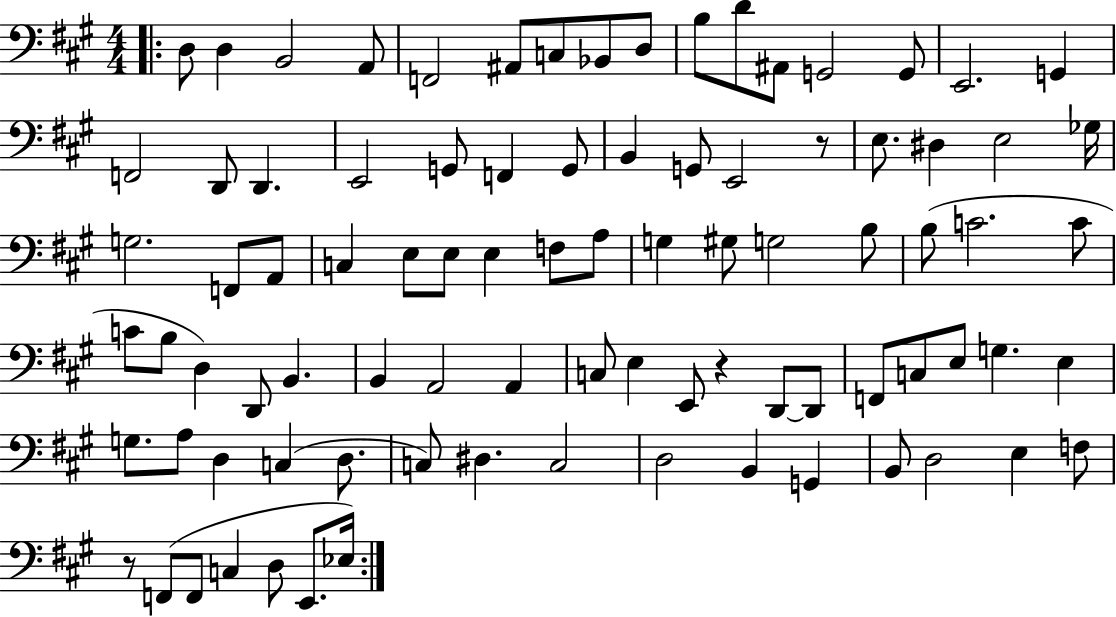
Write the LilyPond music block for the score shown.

{
  \clef bass
  \numericTimeSignature
  \time 4/4
  \key a \major
  \repeat volta 2 { \bar ".|:" d8 d4 b,2 a,8 | f,2 ais,8 c8 bes,8 d8 | b8 d'8 ais,8 g,2 g,8 | e,2. g,4 | \break f,2 d,8 d,4. | e,2 g,8 f,4 g,8 | b,4 g,8 e,2 r8 | e8. dis4 e2 ges16 | \break g2. f,8 a,8 | c4 e8 e8 e4 f8 a8 | g4 gis8 g2 b8 | b8( c'2. c'8 | \break c'8 b8 d4) d,8 b,4. | b,4 a,2 a,4 | c8 e4 e,8 r4 d,8~ d,8 | f,8 c8 e8 g4. e4 | \break g8. a8 d4 c4( d8. | c8) dis4. c2 | d2 b,4 g,4 | b,8 d2 e4 f8 | \break r8 f,8( f,8 c4 d8 e,8. ees16) | }
}